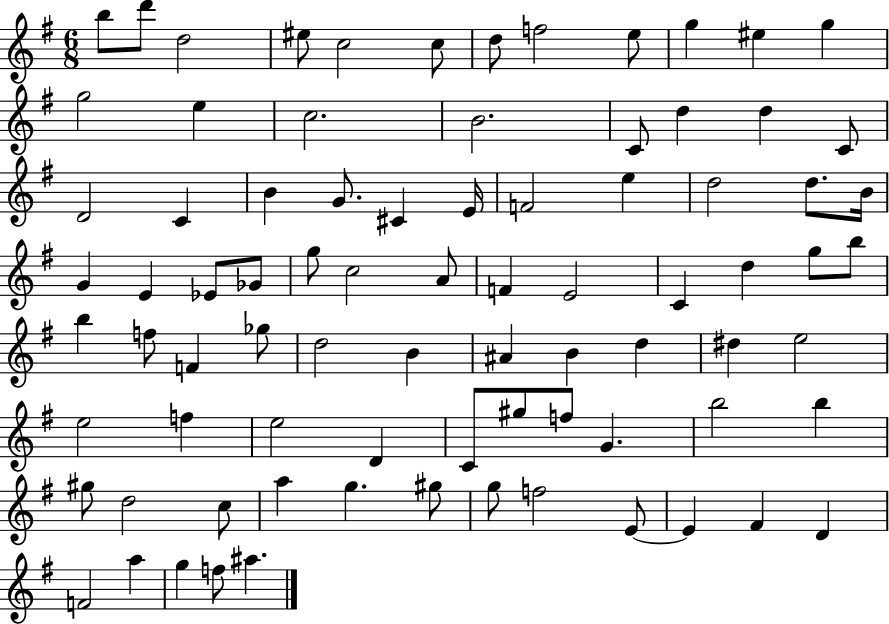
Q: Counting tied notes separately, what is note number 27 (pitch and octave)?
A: F4